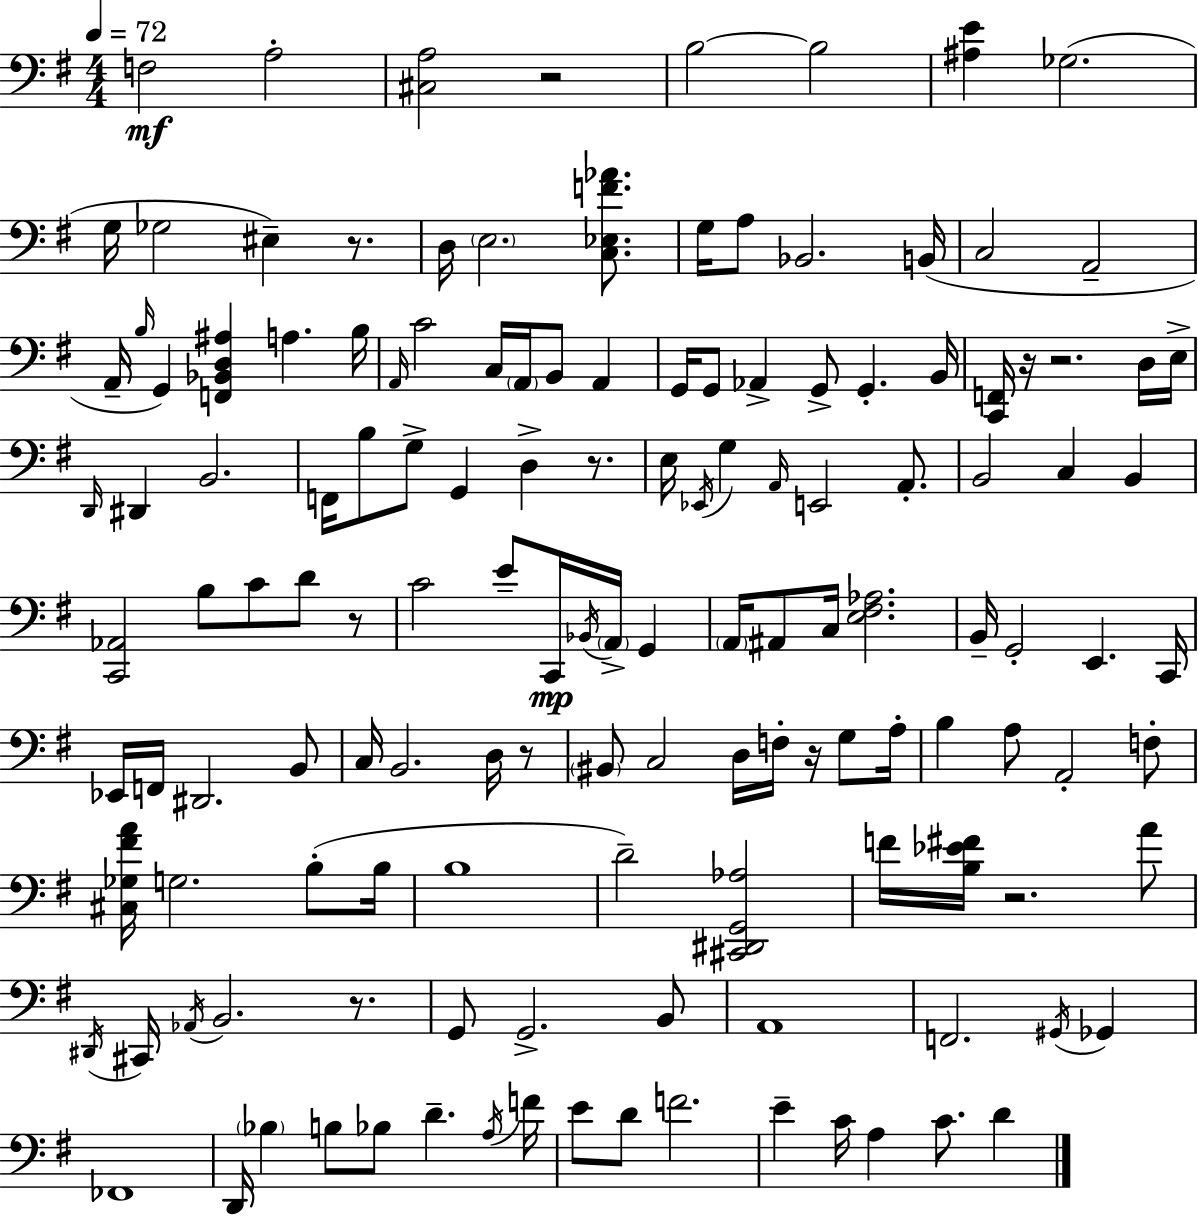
{
  \clef bass
  \numericTimeSignature
  \time 4/4
  \key e \minor
  \tempo 4 = 72
  f2\mf a2-. | <cis a>2 r2 | b2~ b2 | <ais e'>4 ges2.( | \break g16 ges2 eis4--) r8. | d16 \parenthesize e2. <c ees f' aes'>8. | g16 a8 bes,2. b,16( | c2 a,2-- | \break a,16-- \grace { b16 }) g,4 <f, bes, d ais>4 a4. b16 | \grace { a,16 } c'2 c16 \parenthesize a,16 b,8 a,4 | g,16 g,8 aes,4-> g,8-> g,4.-. b,16 | <c, f,>16 r16 r2. d16 e16-> | \break \grace { d,16 } dis,4 b,2. | f,16 b8 g8-> g,4 d4-> r8. | e16 \acciaccatura { ees,16 } g4 \grace { a,16 } e,2 a,8.-. | b,2 c4 b,4 | \break <c, aes,>2 b8 c'8 d'8 r8 | c'2 e'8-- c,16\mp \acciaccatura { bes,16 } \parenthesize a,16-> g,4 | \parenthesize a,16 ais,8 c16 <e fis aes>2. | b,16-- g,2-. e,4. c,16 | \break ees,16 f,16 dis,2. b,8 | c16 b,2. d16 r8 | \parenthesize bis,8 c2 d16 f16-. r16 g8 a16-. | b4 a8 a,2-. f8-. | \break <cis ges fis' a'>16 g2. b8-.( b16 | b1 | d'2--) <cis, dis, g, aes>2 | f'16 <b ees' fis'>16 r2. a'8 | \break \acciaccatura { dis,16 } cis,16 \acciaccatura { aes,16 } b,2. r8. | g,8 g,2.-> b,8 | a,1 | f,2. \acciaccatura { gis,16 } ges,4 | \break fes,1 | d,16 \parenthesize bes4 b8 bes8 d'4.-- \acciaccatura { a16 } f'16 | e'8 d'8 f'2. | e'4-- c'16 a4 c'8. d'4 | \break \bar "|."
}